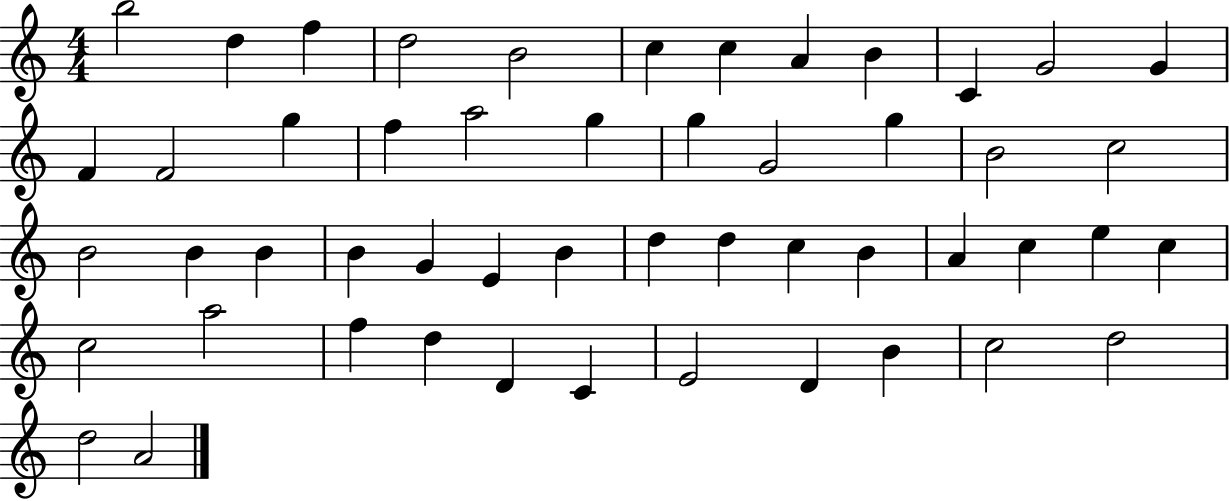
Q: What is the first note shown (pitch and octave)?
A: B5